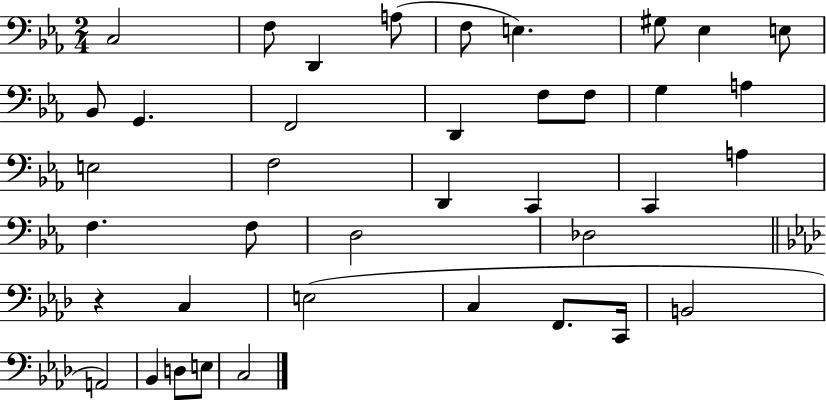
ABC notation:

X:1
T:
M:2/4
L:1/8
K:Eb clef=bass
C,4 | F, D,,2 (=A, | F, =E,3) | ^G, E,2 =E, |
B,, G,,3 | F,,4 | D,,2 F, F, | G,2 =A,2 |
=E,4 | F,4 | D,,2 C,,2 | C,,2 =A,2 |
F,3 F, | D,4 | _D,4 ||
K:Fm clef=bass
z2 C,2 | (=E,4 | C,2 F,,3/2 C,,/2 | =B,,4 |
=A,,4) | B,,2 =D, =E, | C,4 |]